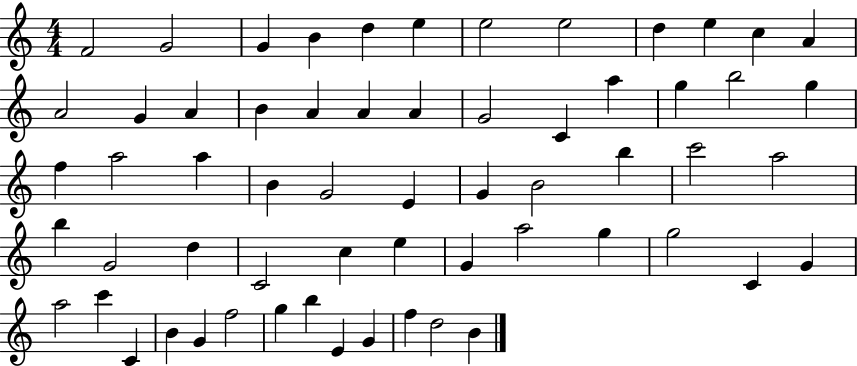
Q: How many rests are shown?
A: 0